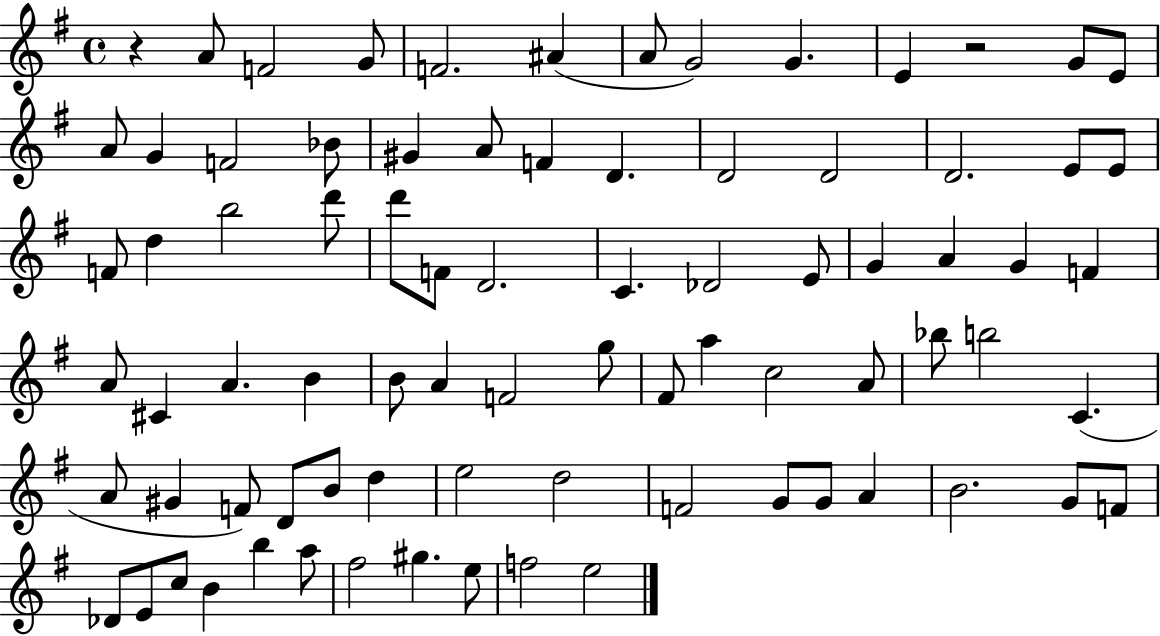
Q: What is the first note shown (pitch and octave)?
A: A4